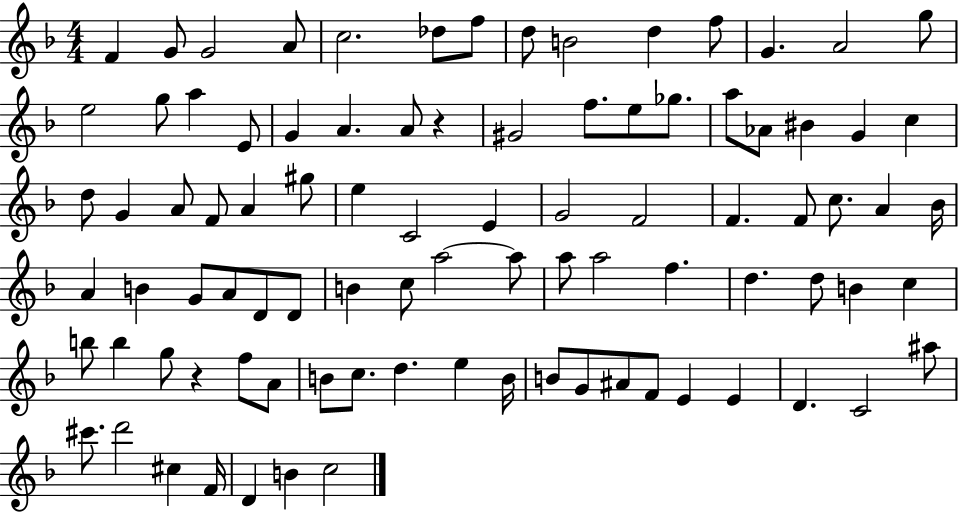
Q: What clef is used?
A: treble